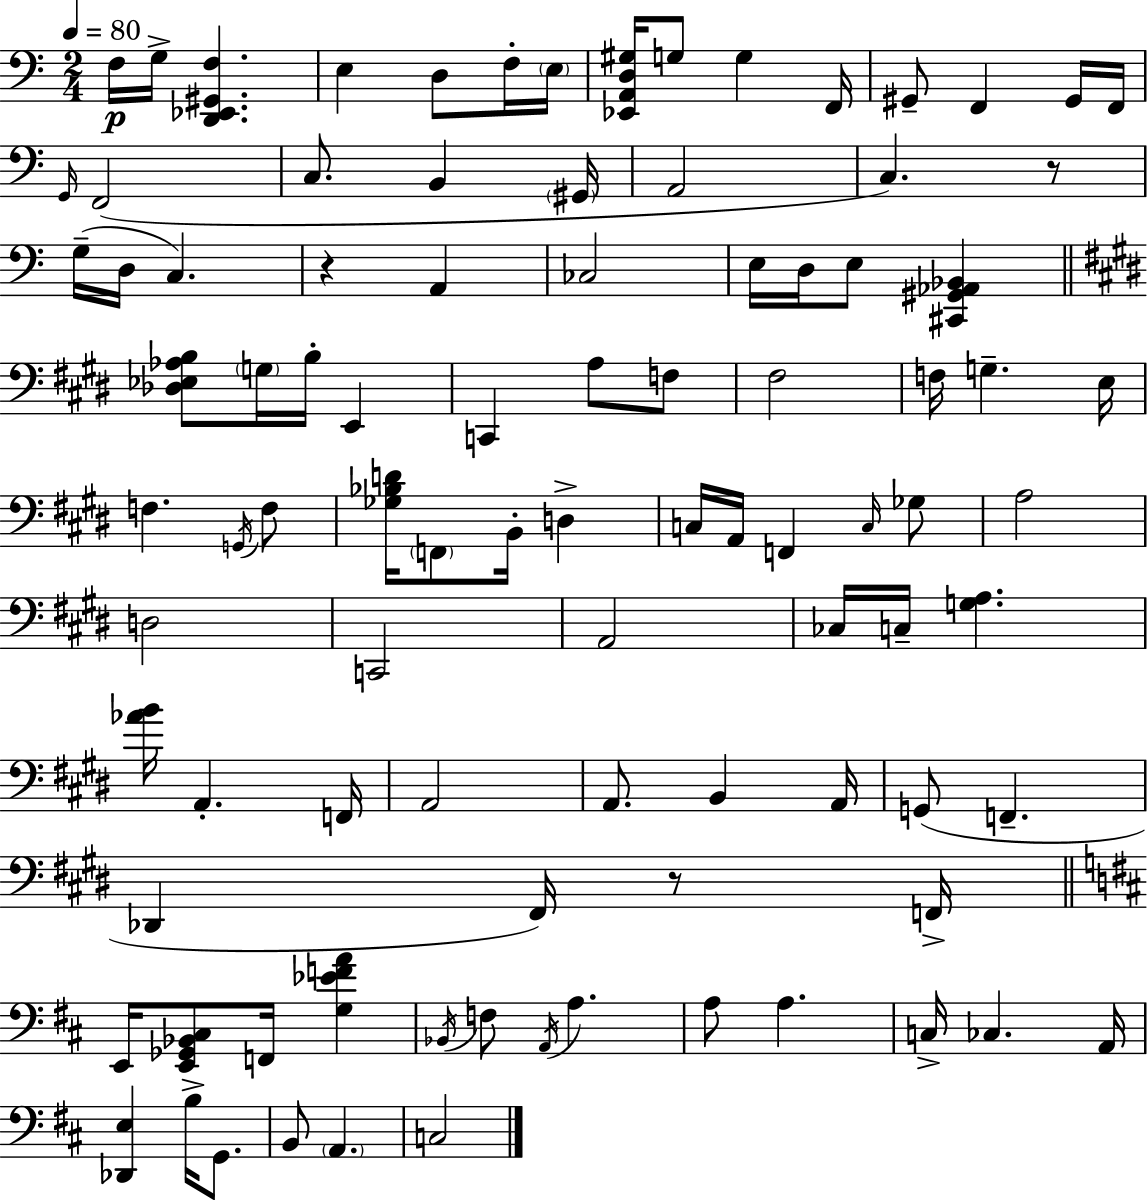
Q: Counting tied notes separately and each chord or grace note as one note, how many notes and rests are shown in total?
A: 95